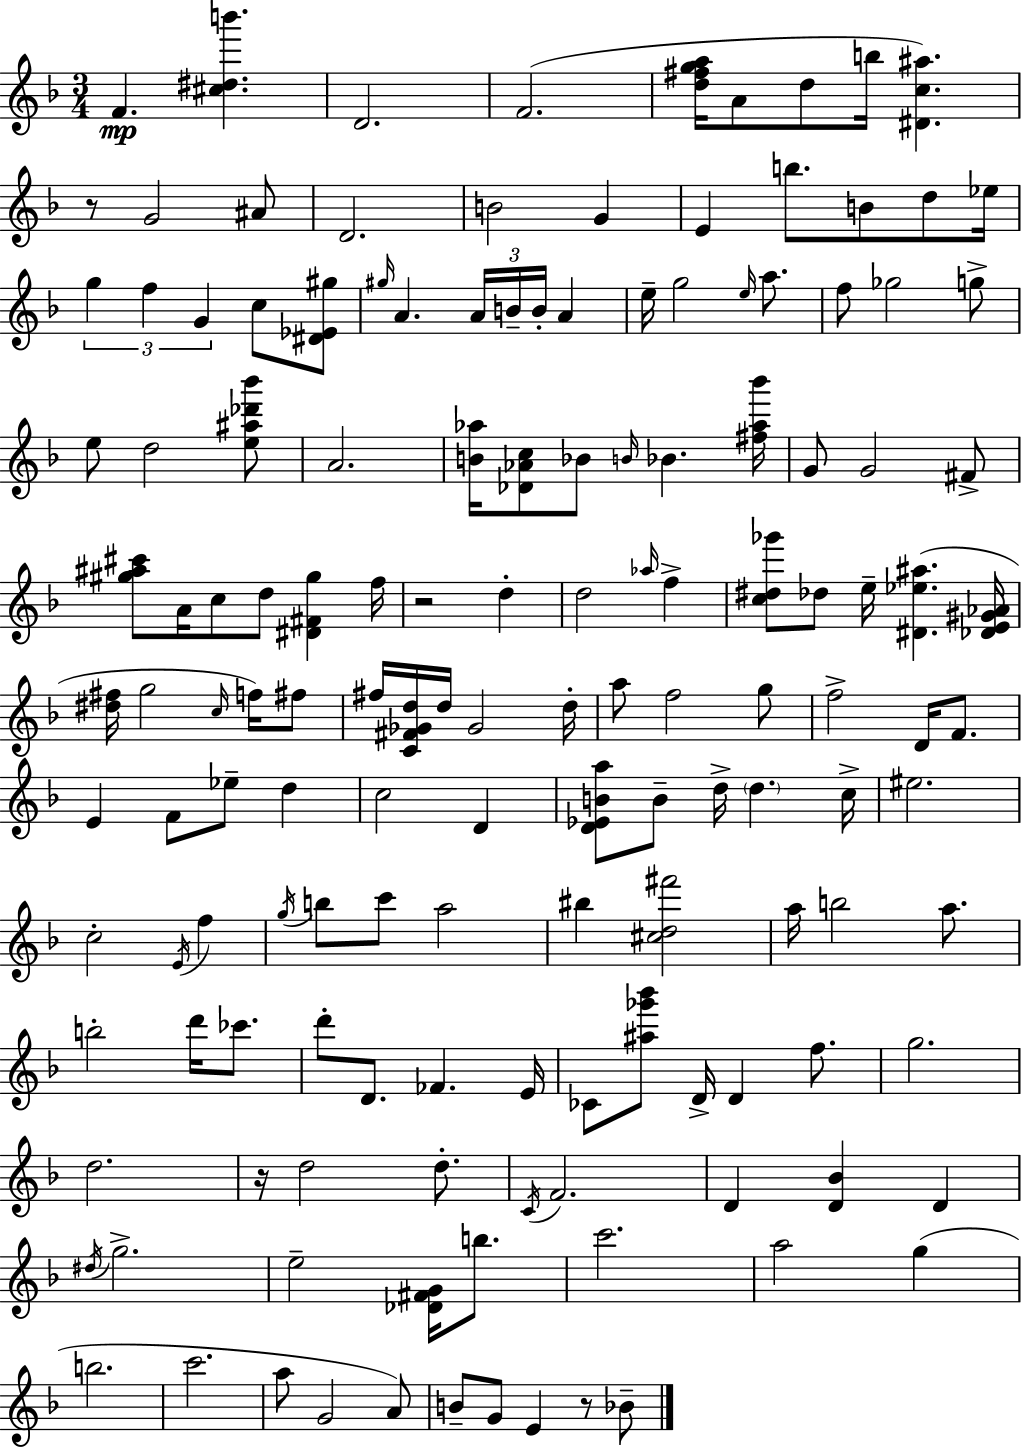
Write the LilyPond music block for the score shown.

{
  \clef treble
  \numericTimeSignature
  \time 3/4
  \key f \major
  f'4.\mp <cis'' dis'' b'''>4. | d'2. | f'2.( | <d'' fis'' g'' a''>16 a'8 d''8 b''16 <dis' c'' ais''>4.) | \break r8 g'2 ais'8 | d'2. | b'2 g'4 | e'4 b''8. b'8 d''8 ees''16 | \break \tuplet 3/2 { g''4 f''4 g'4 } c''8 <dis' ees' gis''>8 | \grace { gis''16 } a'4. \tuplet 3/2 { a'16 b'16-- b'16-. } a'4 | e''16-- g''2 \grace { e''16 } a''8. | f''8 ges''2 g''8-> | \break e''8 d''2 <e'' ais'' des''' bes'''>8 | a'2. | <b' aes''>16 <des' aes' c''>8 bes'8 \grace { b'16 } bes'4. <fis'' aes'' bes'''>16 | g'8 g'2 fis'8-> | \break <gis'' ais'' cis'''>8 a'16 c''8 d''8 <dis' fis' gis''>4 f''16 | r2 d''4-. | d''2 \grace { aes''16 } f''4-> | <c'' dis'' ges'''>8 des''8 e''16-- <dis' ees'' ais''>4.( <des' e' gis' aes'>16 | \break <dis'' fis''>16 g''2 \grace { c''16 }) f''16 fis''8 | fis''16 <c' fis' ges' d''>16 d''16 ges'2 d''16-. | a''8 f''2 g''8 | f''2-> d'16 f'8. | \break e'4 f'8 ees''8-- d''4 | c''2 d'4 | <d' ees' b' a''>8 b'8-- d''16-> \parenthesize d''4. c''16-> | eis''2. | \break c''2-. \acciaccatura { e'16 } f''4 | \acciaccatura { g''16 } b''8 c'''8 a''2 | bis''4 <cis'' d'' fis'''>2 | a''16 b''2 a''8. | \break b''2-. d'''16 ces'''8. | d'''8-. d'8. fes'4. e'16 | ces'8 <ais'' ges''' bes'''>8 d'16-> d'4 f''8. | g''2. | \break d''2. | r16 d''2 d''8.-. | \acciaccatura { c'16 } f'2. | d'4 <d' bes'>4 d'4 | \break \acciaccatura { dis''16 } g''2.-> | e''2-- <des' fis' g'>16 b''8. | c'''2. | a''2 g''4( | \break b''2. | c'''2. | a''8 g'2 a'8) | b'8-- g'8 e'4 r8 bes'8-- | \break \bar "|."
}